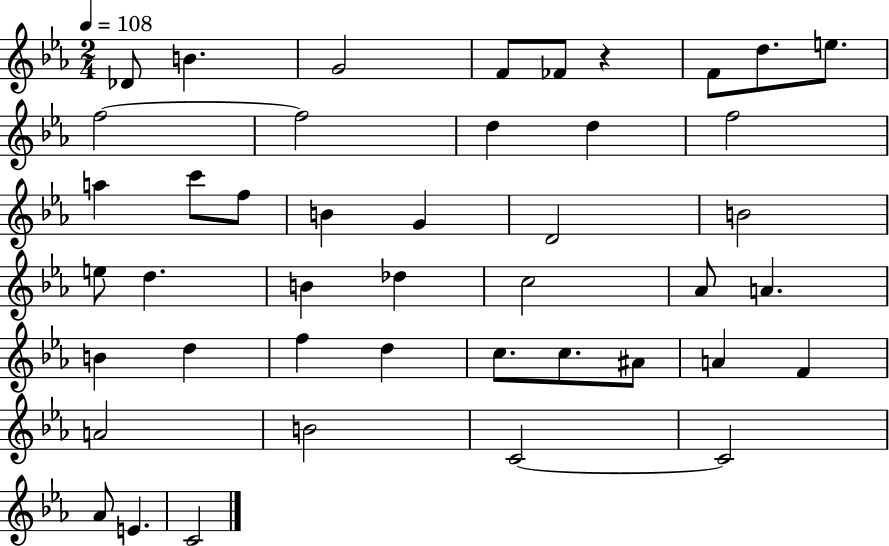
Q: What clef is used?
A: treble